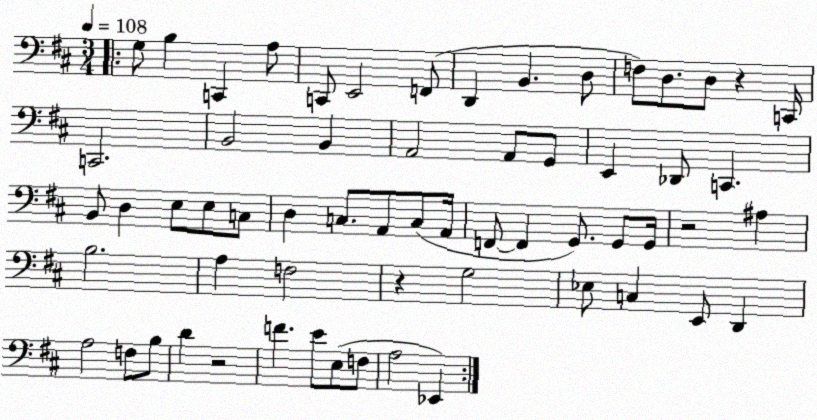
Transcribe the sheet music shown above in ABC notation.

X:1
T:
M:3/4
L:1/8
Q:1/4=108
K:D clef=bass
|: G, B,2 =C,,2 A, | =C,, E,,4 (=F,, | D,,2 B,,3 D, | =F,) D,3/2 D, z2 =C,,/2 |
=C,,6 | B,,4 B,,2 | A,,4 A,, G,, | E,,2 _D,, =C,,3 |
B,, D,2 E, E, =C, | D,2 =C,3/2 A,, (=C, A,,/2 | =F,,- =F,,2 G,,3/2) G,, G,,/2 | z4 ^A,2 |
B,6 | A,2 =F,4 | z2 G,4 | _E, =C,2 =E,, D,,2 |
A,4 =F, B, | D2 z4 | =F3 E (E, =F, | A,4 _E,,2) :|